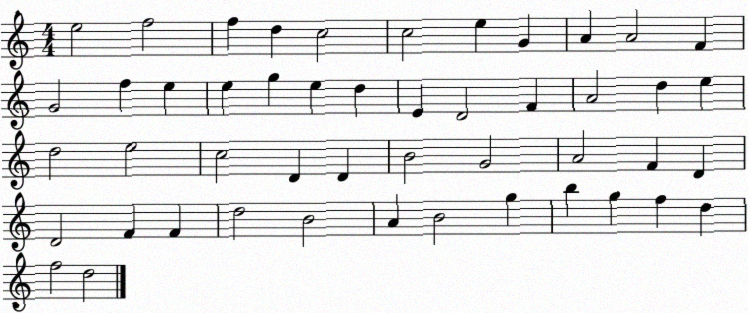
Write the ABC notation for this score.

X:1
T:
M:4/4
L:1/8
K:C
e4 f4 | f2 d2 c4 | c4 e2 G2 | A2 A4 F2 |
G4 f2 e2 | e2 g2 e2 d2 | E2 D4 F2 | A4 d2 e2 |
d4 e4 | c4 D2 D2 | B4 G4 | A4 F2 D2 |
D4 F2 F2 | d4 B4 | A2 B4 g2 | b2 g2 f2 d2 |
f4 d4 |]